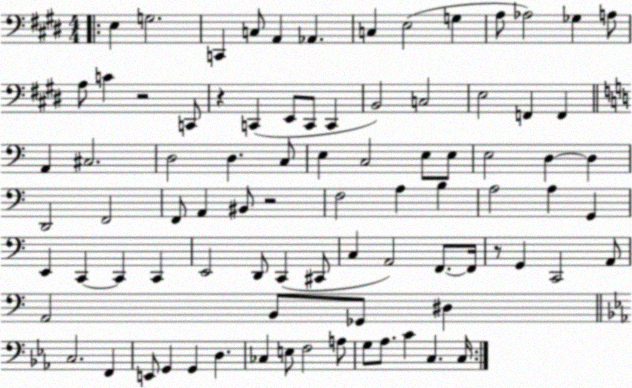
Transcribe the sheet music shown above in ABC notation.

X:1
T:
M:4/4
L:1/8
K:E clef=bass
|: E,2 =G,6 | =C,,2 =C, A,,2 _A,,3 | =C,2 (E,4 =G,2 | A, _A,4) _G,2 =A, |
A, =C2 z4 =C,, | z2 (=C,,2 E,, =C,, =C,,2 | B,,4) =C,4 | E,4 =F,,2 =F,,2 ||
K:C clef=bass
A,,2 ^C,6 | D,4 D,3 C, | E,2 C,4 E, E, | E,4 D,2- D,2 |
D,,4 F,,4 | F,, A,,2 ^B,, z4 | F,4 A,2 B,2 | A,4 A,2 G,,2 |
E,,2 C,,2- C,,2 C,,2 | E,,4 D,, (C,,2 ^C,, | C,2 A,,4) F,,3/2- F,,/2 | z G,,2 C,,4 A,, |
A,,4 B,, _G,, ^D,2 ||
K:Eb clef=bass
C,6 F,,2 | =E,, G,,2 G,,2 D,3 | _C,2 =E, F,4 =A, | G, A,3/2 C2 C,3 C,/2 :|